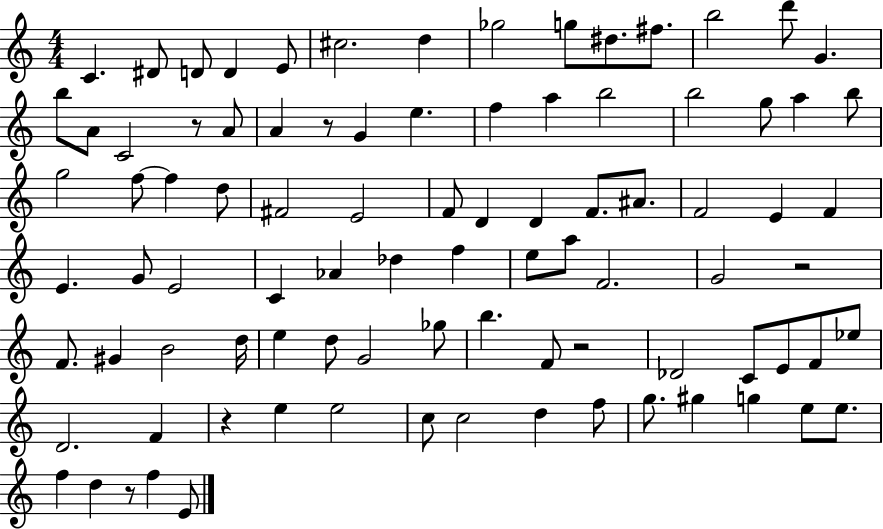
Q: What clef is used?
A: treble